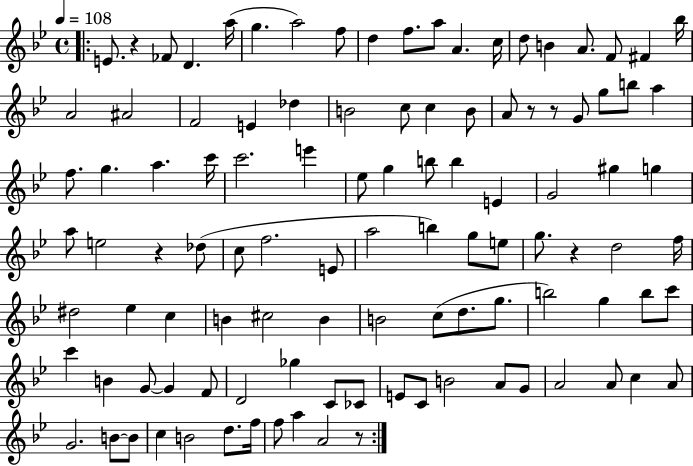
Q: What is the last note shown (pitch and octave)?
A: A4